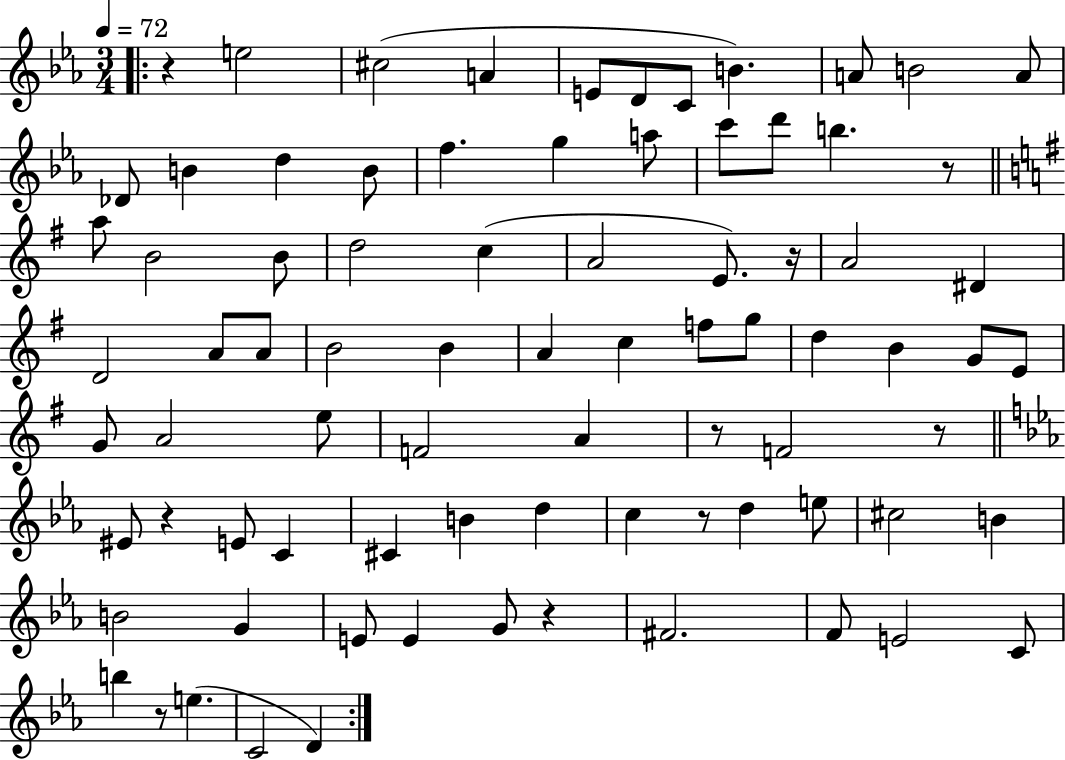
X:1
T:
M:3/4
L:1/8
Q:1/4=72
K:Eb
|: z2 =e4 | (^c4 =A2 | =E D C =B3) | =A =B4 =A |
_D =B2 =d2 =B | f3 g2 =a | c' d' =b3 z ||
K:G
a B4 B | d4 (c2 | A4 E3/2) z/2 | A4 ^D2 |
D4 A A | B4 B2 | A2 c2 =f g | d2 B2 G E |
G A4 e | =F4 A2 | z =F4 z ||
K:Eb
^E z2 =E C2 | ^C2 =B2 d2 | c2 z d2 =e | ^c4 =B2 |
=B4 G2 | =E =E2 G z2 | ^F6 | F =E4 C |
=b2 z (=e3 | C4 D2) :|